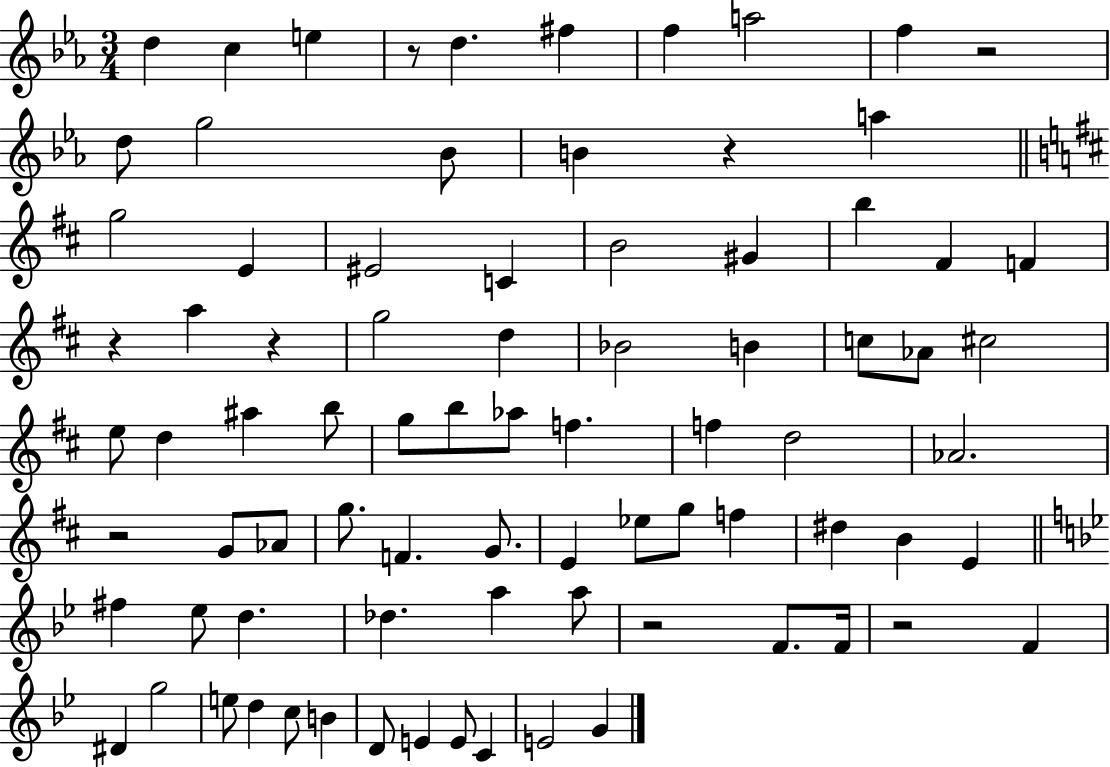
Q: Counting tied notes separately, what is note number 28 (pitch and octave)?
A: C5